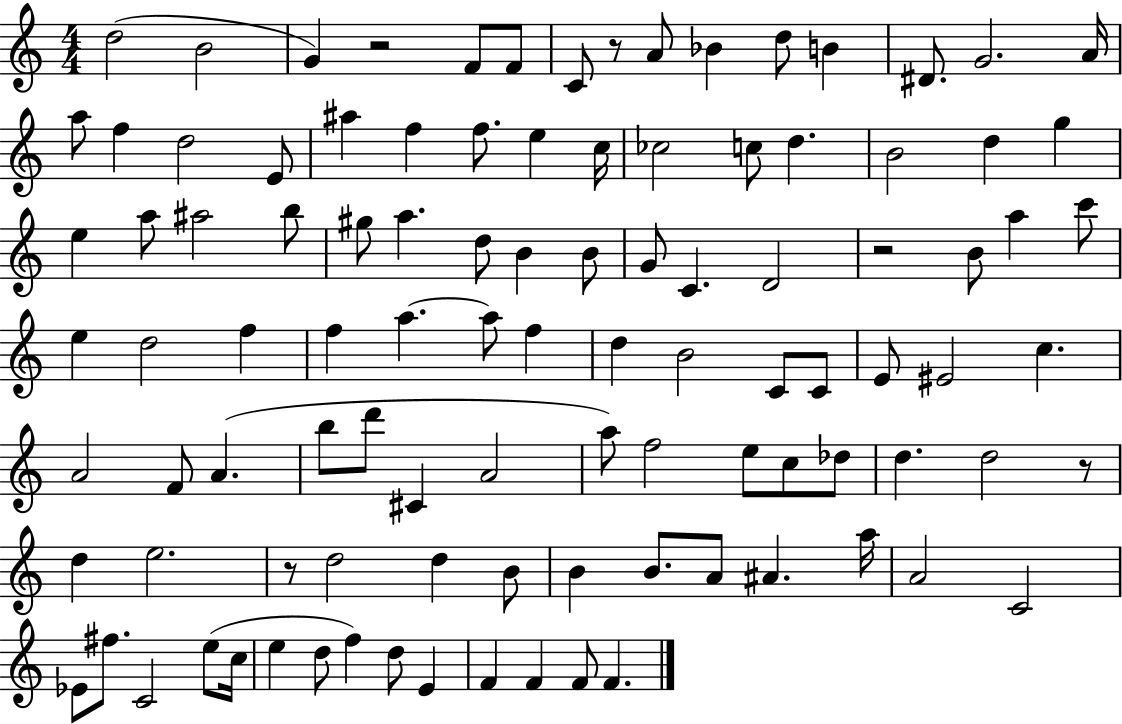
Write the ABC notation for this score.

X:1
T:
M:4/4
L:1/8
K:C
(d4 B4 | G2) z4 F F | C z A _B2 d =B2 | ^D3/2 G6 A/2 |
a f2 d4 E | ^a2 f2 f3/2 e2 c/2 | _c4 =c d3 | B4 d2 g2 |
e2 a ^a4 b | ^g a3 d B2 B | G C3 D4 | z4 B a2 c' |
e2 d4 f2 | f2 a3- a f2 | d2 B4 C C | E ^E4 c3 |
A4 F (A3 | b d' ^C2 A4 | a) f4 e c _d | d3 d4 z |
d2 e6 | z d4 d2 B | B2 B3/2 A ^A3 =a/2 | A4 C4 |
_E ^f3/2 C4 (=e c/2 | e2 d f2) d E2 | F2 F2 F F3 |]